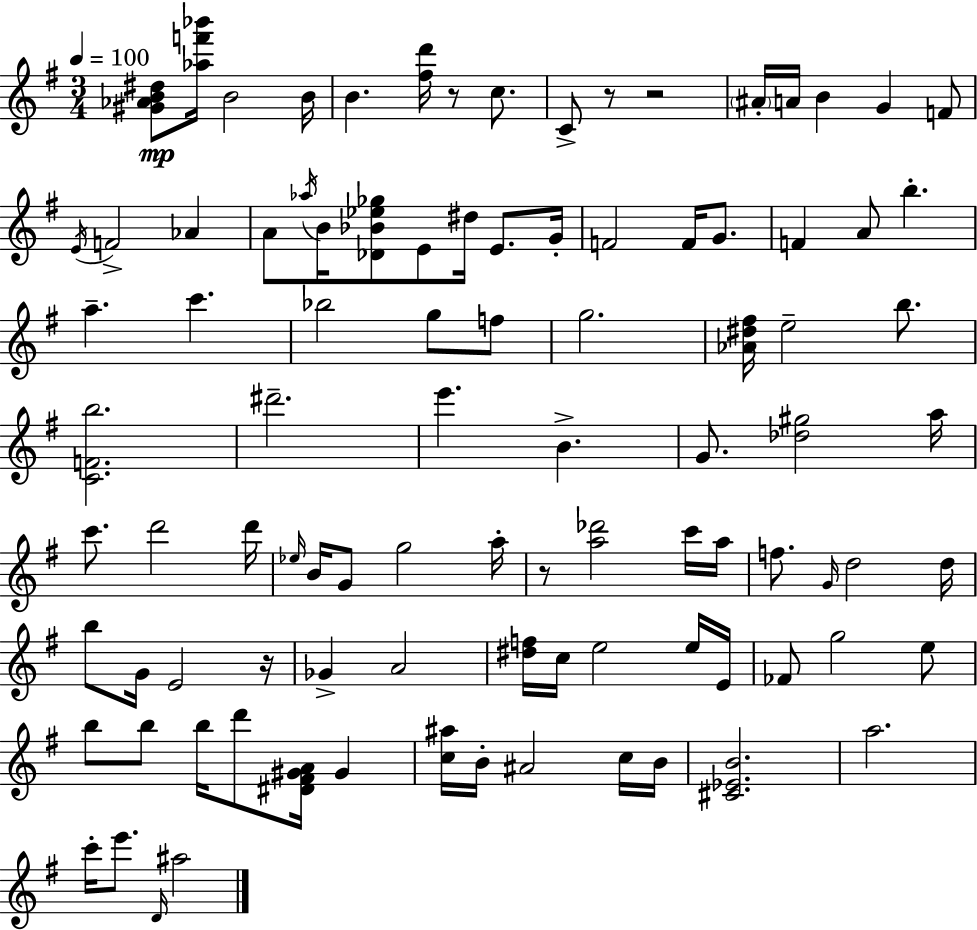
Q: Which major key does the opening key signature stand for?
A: G major